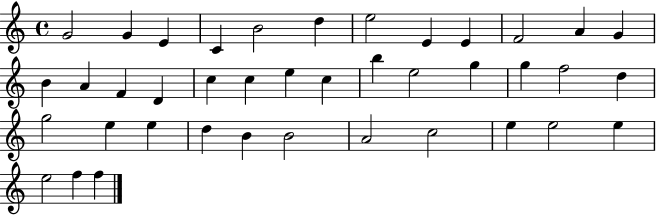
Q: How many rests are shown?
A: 0